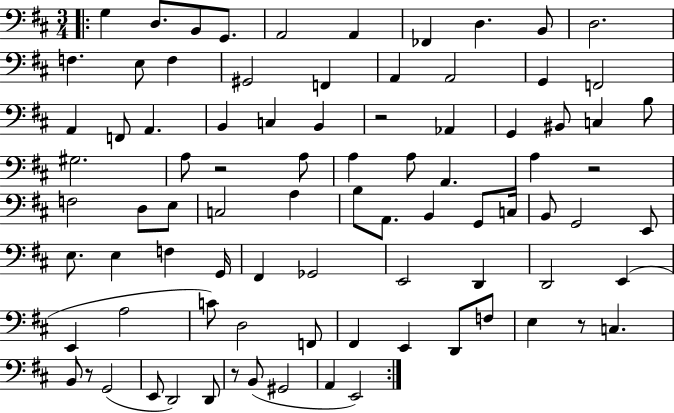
X:1
T:
M:3/4
L:1/8
K:D clef=bass
|: G,2 D,3/2 B,, G,,3/2 | A,,4 A,,2 | _F,,2 D,3 B,, | D,6 |
=F,3 E, =F,2 | ^G,,4 =F,,2 | A,,2 A,,4 | G,,2 =F,,4 |
A,,2 =F,, A,,3 | B,,2 =C,2 B,,2 | z4 _A,,2 | G,,2 ^B,, =C,2 =B, |
^G,6 | A, z4 A, | A,2 A, A,,3 | A,2 z4 |
=F,4 D, E, | =C,4 A,2 | B, A,,3/2 B,,2 G,, =C,/2 | B,, G,,4 E,, |
E,3/2 E,2 =F,2 G,,/2 | F,,2 _G,,4 | E,,4 D,,2 | D,,4 (E,,2 |
E,,2 A,4 | =C) D,4 =F,, | F,,2 E,,2 D,, =F, | E,2 z =C,3 |
B,, z (G,,4 | E,, D,,4) D,, | z (B,, ^G,,4 | A,,2 E,,4) :|